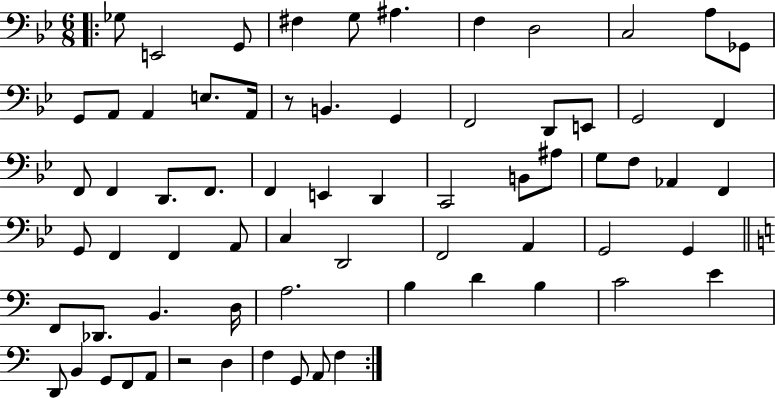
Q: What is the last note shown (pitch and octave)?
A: F3